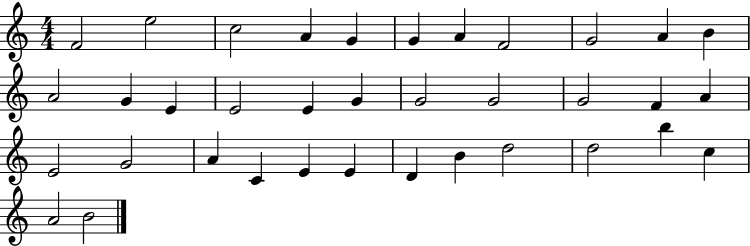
F4/h E5/h C5/h A4/q G4/q G4/q A4/q F4/h G4/h A4/q B4/q A4/h G4/q E4/q E4/h E4/q G4/q G4/h G4/h G4/h F4/q A4/q E4/h G4/h A4/q C4/q E4/q E4/q D4/q B4/q D5/h D5/h B5/q C5/q A4/h B4/h